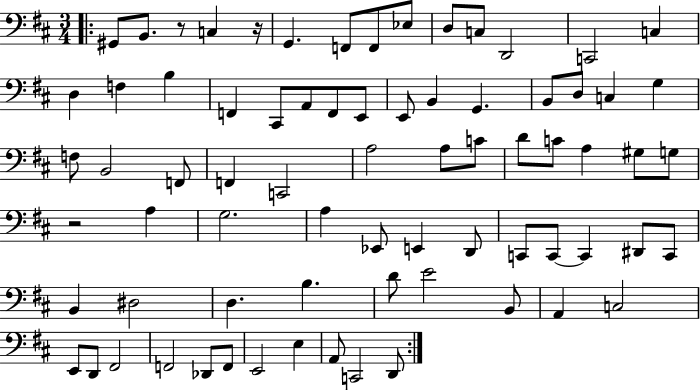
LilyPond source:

{
  \clef bass
  \numericTimeSignature
  \time 3/4
  \key d \major
  \repeat volta 2 { \bar ".|:" gis,8 b,8. r8 c4 r16 | g,4. f,8 f,8 ees8 | d8 c8 d,2 | c,2 c4 | \break d4 f4 b4 | f,4 cis,8 a,8 f,8 e,8 | e,8 b,4 g,4. | b,8 d8 c4 g4 | \break f8 b,2 f,8 | f,4 c,2 | a2 a8 c'8 | d'8 c'8 a4 gis8 g8 | \break r2 a4 | g2. | a4 ees,8 e,4 d,8 | c,8 c,8~ c,4 dis,8 c,8 | \break b,4 dis2 | d4. b4. | d'8 e'2 b,8 | a,4 c2 | \break e,8 d,8 fis,2 | f,2 des,8 f,8 | e,2 e4 | a,8 c,2 d,8 | \break }
}